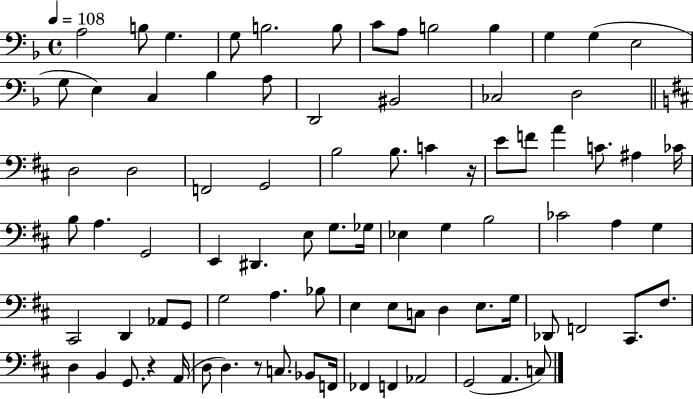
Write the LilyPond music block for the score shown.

{
  \clef bass
  \time 4/4
  \defaultTimeSignature
  \key f \major
  \tempo 4 = 108
  a2 b8 g4. | g8 b2. b8 | c'8 a8 b2 b4 | g4 g4( e2 | \break g8 e4) c4 bes4 a8 | d,2 bis,2 | ces2 d2 | \bar "||" \break \key d \major d2 d2 | f,2 g,2 | b2 b8. c'4 r16 | e'8 f'8 a'4 c'8. ais4 ces'16 | \break b8 a4. g,2 | e,4 dis,4. e8 g8. ges16 | ees4 g4 b2 | ces'2 a4 g4 | \break cis,2 d,4 aes,8 g,8 | g2 a4. bes8 | e4 e8 c8 d4 e8. g16 | des,8 f,2 cis,8. fis8. | \break d4 b,4 g,8. r4 a,16( | d8 d4.) r8 c8. bes,8 f,16 | fes,4 f,4 aes,2 | g,2( a,4. c8) | \break \bar "|."
}